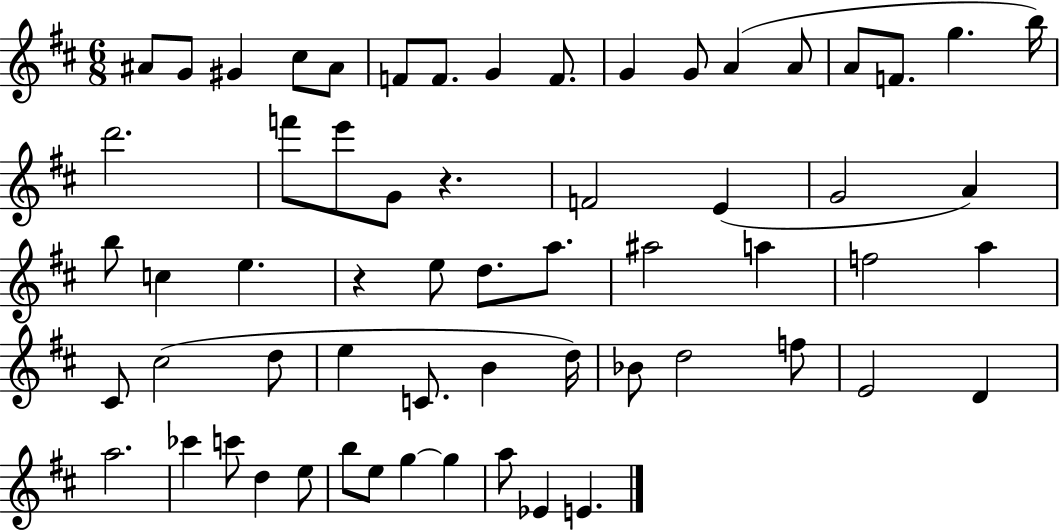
X:1
T:
M:6/8
L:1/8
K:D
^A G ^G2 c ^A | =F =F3/2 G2 =F3/2 | G2 G (A2 A | A =F3/2 g3 b/2) |
d'6 | =f' e' G z3 | =F4 (E2 | G4 A2) |
b =c2 e3 | z2 e d3/2 a3/2 | ^a4 =a2 | =f4 a2 |
C (c4 d | e2 =C3/2 B2 d/2) | _B d4 =f | E4 D2 |
a6 | _c'2 =c' d2 e | b e g2- g2 | a _E2 =E3 |]